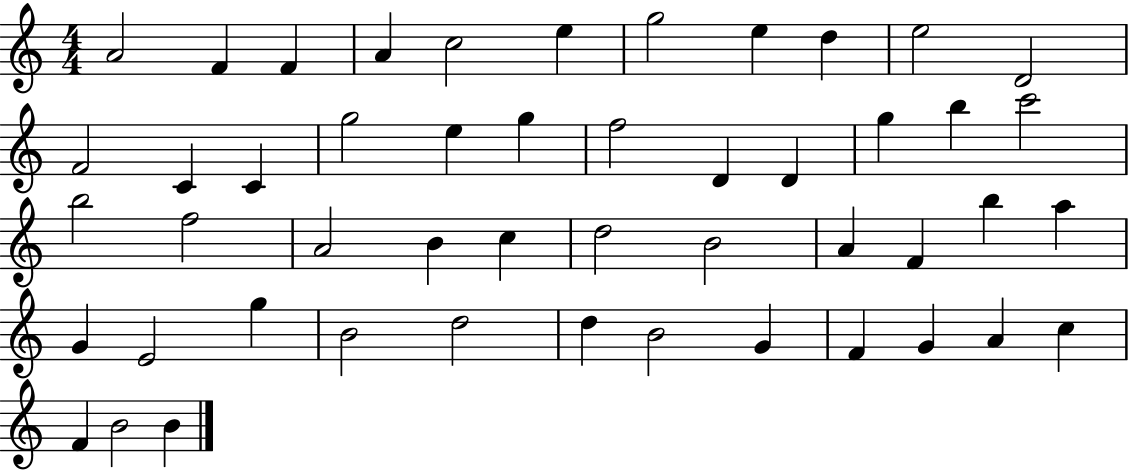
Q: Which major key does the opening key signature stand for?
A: C major